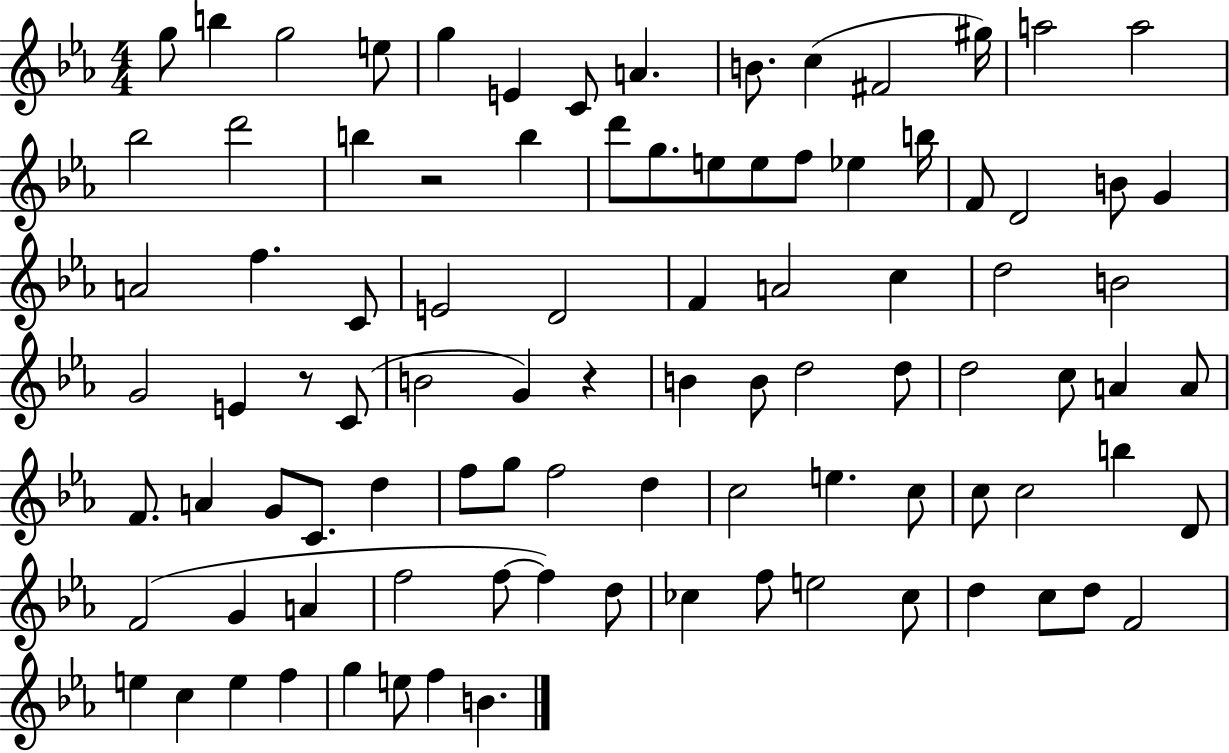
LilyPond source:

{
  \clef treble
  \numericTimeSignature
  \time 4/4
  \key ees \major
  g''8 b''4 g''2 e''8 | g''4 e'4 c'8 a'4. | b'8. c''4( fis'2 gis''16) | a''2 a''2 | \break bes''2 d'''2 | b''4 r2 b''4 | d'''8 g''8. e''8 e''8 f''8 ees''4 b''16 | f'8 d'2 b'8 g'4 | \break a'2 f''4. c'8 | e'2 d'2 | f'4 a'2 c''4 | d''2 b'2 | \break g'2 e'4 r8 c'8( | b'2 g'4) r4 | b'4 b'8 d''2 d''8 | d''2 c''8 a'4 a'8 | \break f'8. a'4 g'8 c'8. d''4 | f''8 g''8 f''2 d''4 | c''2 e''4. c''8 | c''8 c''2 b''4 d'8 | \break f'2( g'4 a'4 | f''2 f''8~ f''4) d''8 | ces''4 f''8 e''2 ces''8 | d''4 c''8 d''8 f'2 | \break e''4 c''4 e''4 f''4 | g''4 e''8 f''4 b'4. | \bar "|."
}